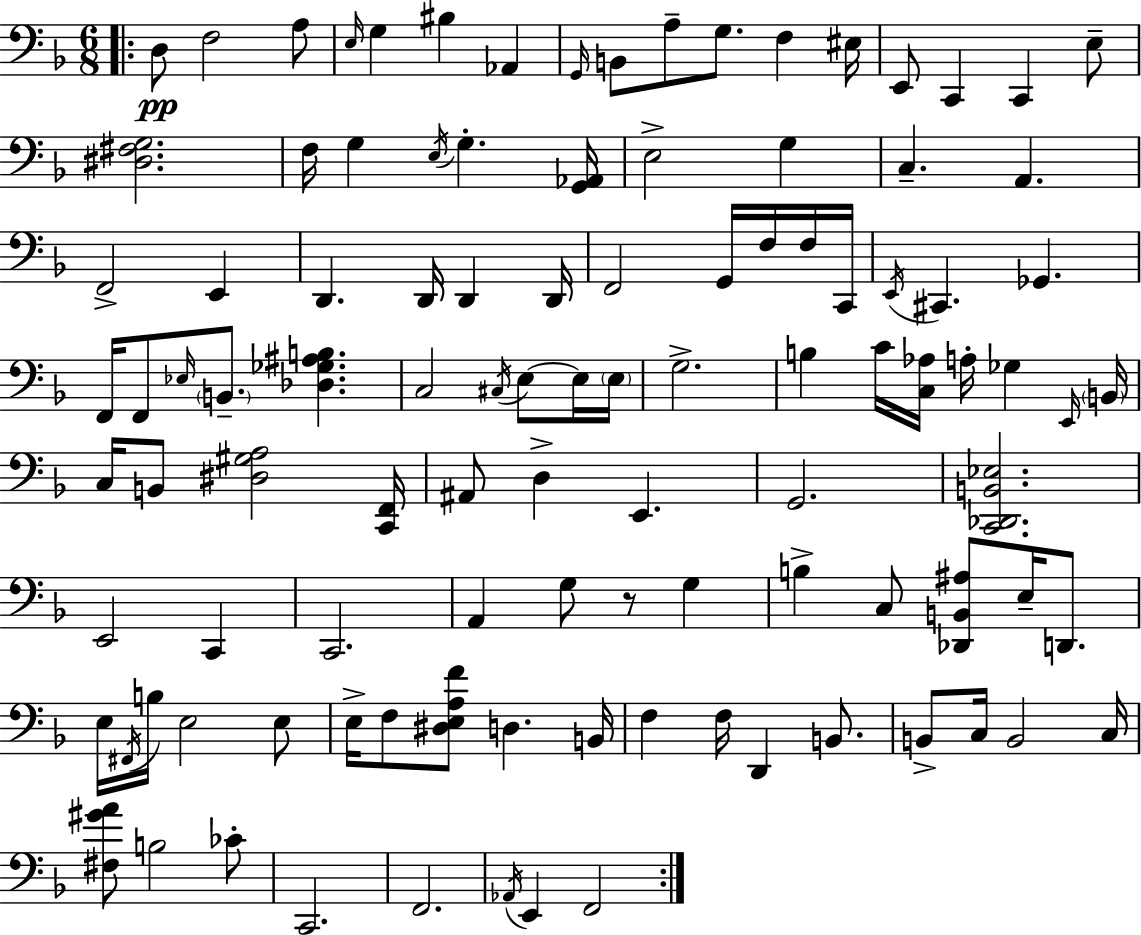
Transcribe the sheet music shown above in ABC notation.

X:1
T:
M:6/8
L:1/8
K:F clef=bass
|: !pp!D, F,4 A, | {E,/2} G,2 ^B,2 _A,,2 | {G,,/2} =B,, !tenuto!A, G,3/2 F,2 ^E,/2 | E,, C,,2 C,,2 !tenuto!E, |
[^D,^F,G,]6 | F,/2 G,2 {/E,/2} .G,3 [G,,_A,,]/2 | !accent!E,4 G,2 | !tenuto!C,3 A,,3 |
!accent!F,,4 E,,2 | D,,3 D,,/2 D,,2 D,,/2 | F,,4 G,,/2 F,/2 F,/2 C,,/2 | {/E,,/2} ^C,,3 _G,,3 |
F,,/2 F,, {_E,/2} !tenuto!=B,,3/2 [_D,_G,^A,=B,]3 | C,4 {/^C,/2} E,- E,/2 E,/2 | !accent!G,6 | =B,2 C/2 [C,_A,]/2 .=A,/2 _G,2 {E,,/2} =B,,/2 |
C,/2 =B,, [^D,^G,A,]4 [C,,F,,]/2 | ^A,, !accent!D,2 E,,3 | G,,6 | [C,,_D,,=B,,_E,]6 |
E,,4 C,,2 | C,,6 | A,,2 G, z G,2 | !accent!=B,2 C, [_D,,=B,,^A,] !tenuto!E,/2 =D,,3/2 |
E,/2 {/^F,,/2} =B,/2 E,4 E, | !accent!E,/2 F, [^D,E,A,F] =D,3 =B,,/2 | F,2 F,/2 D,,2 =B,,3/2 | !accent!=B,, C,/2 =B,,4 C,/2 |
[^F,^GA] =B,4 ._C | C,,6 | F,,6 | {/_A,,/2} E,,2 F,,4 :|